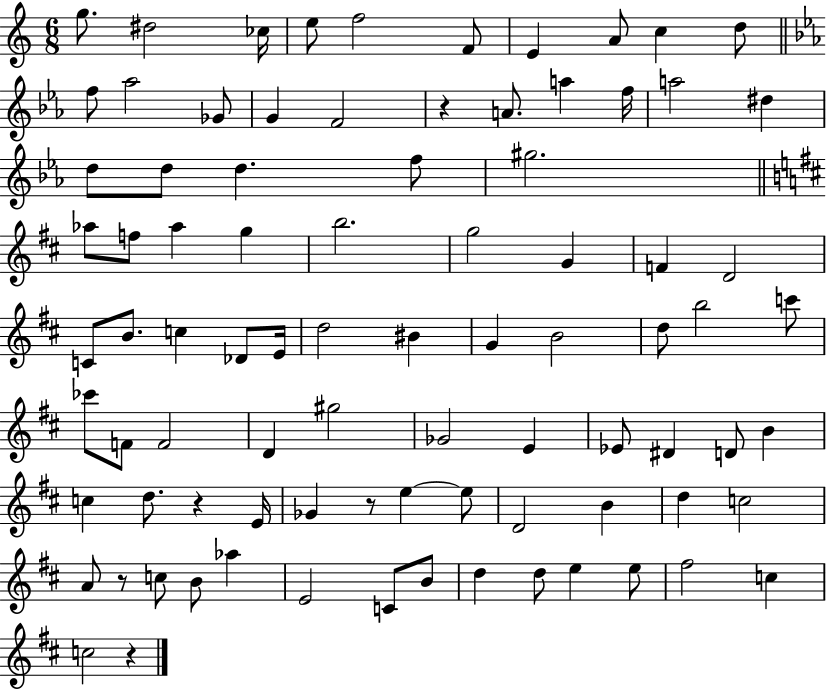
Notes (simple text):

G5/e. D#5/h Cb5/s E5/e F5/h F4/e E4/q A4/e C5/q D5/e F5/e Ab5/h Gb4/e G4/q F4/h R/q A4/e. A5/q F5/s A5/h D#5/q D5/e D5/e D5/q. F5/e G#5/h. Ab5/e F5/e Ab5/q G5/q B5/h. G5/h G4/q F4/q D4/h C4/e B4/e. C5/q Db4/e E4/s D5/h B#4/q G4/q B4/h D5/e B5/h C6/e Cb6/e F4/e F4/h D4/q G#5/h Gb4/h E4/q Eb4/e D#4/q D4/e B4/q C5/q D5/e. R/q E4/s Gb4/q R/e E5/q E5/e D4/h B4/q D5/q C5/h A4/e R/e C5/e B4/e Ab5/q E4/h C4/e B4/e D5/q D5/e E5/q E5/e F#5/h C5/q C5/h R/q